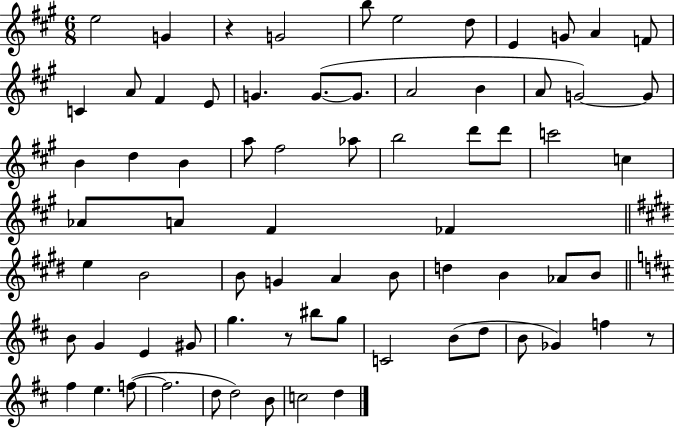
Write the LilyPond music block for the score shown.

{
  \clef treble
  \numericTimeSignature
  \time 6/8
  \key a \major
  e''2 g'4 | r4 g'2 | b''8 e''2 d''8 | e'4 g'8 a'4 f'8 | \break c'4 a'8 fis'4 e'8 | g'4. g'8.~( g'8. | a'2 b'4 | a'8 g'2~) g'8 | \break b'4 d''4 b'4 | a''8 fis''2 aes''8 | b''2 d'''8 d'''8 | c'''2 c''4 | \break aes'8 a'8 fis'4 fes'4 | \bar "||" \break \key e \major e''4 b'2 | b'8 g'4 a'4 b'8 | d''4 b'4 aes'8 b'8 | \bar "||" \break \key d \major b'8 g'4 e'4 gis'8 | g''4. r8 bis''8 g''8 | c'2 b'8( d''8 | b'8 ges'4) f''4 r8 | \break fis''4 e''4. f''8~( | f''2. | d''8 d''2) b'8 | c''2 d''4 | \break \bar "|."
}